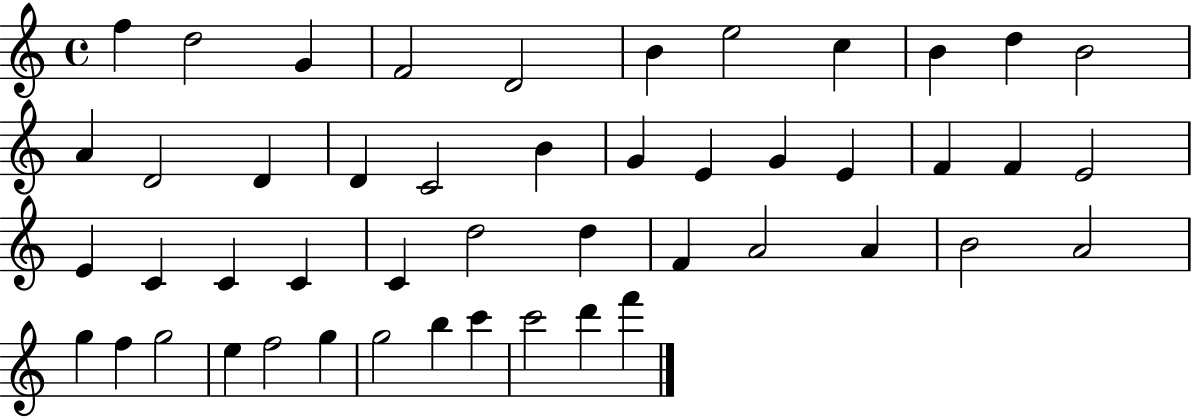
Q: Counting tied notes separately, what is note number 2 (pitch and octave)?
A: D5